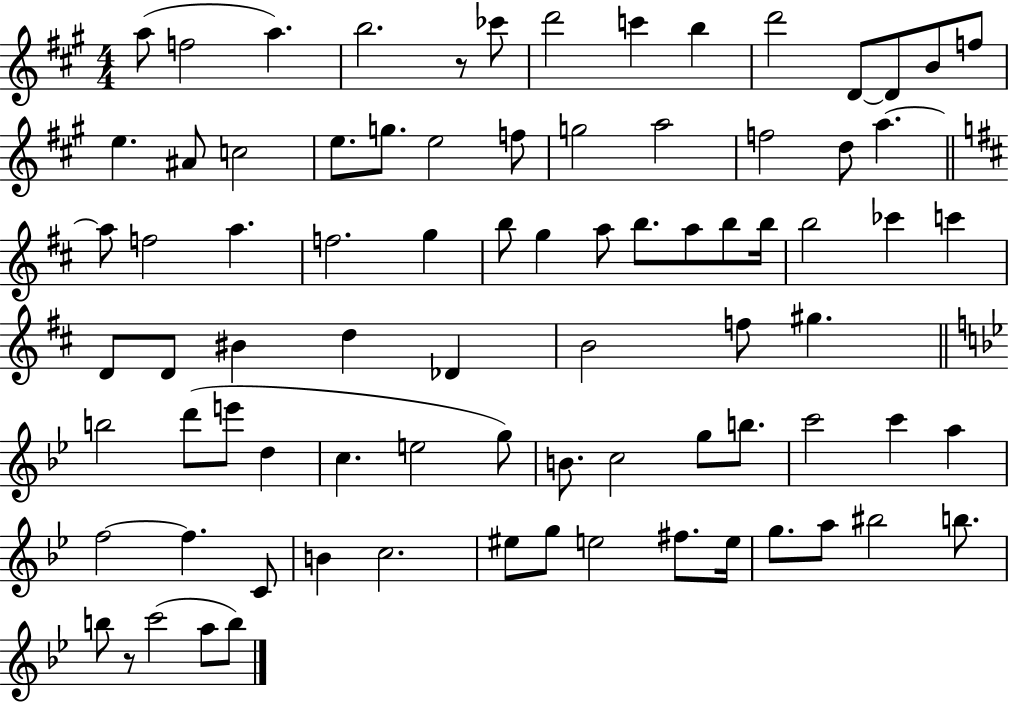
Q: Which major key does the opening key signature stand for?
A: A major